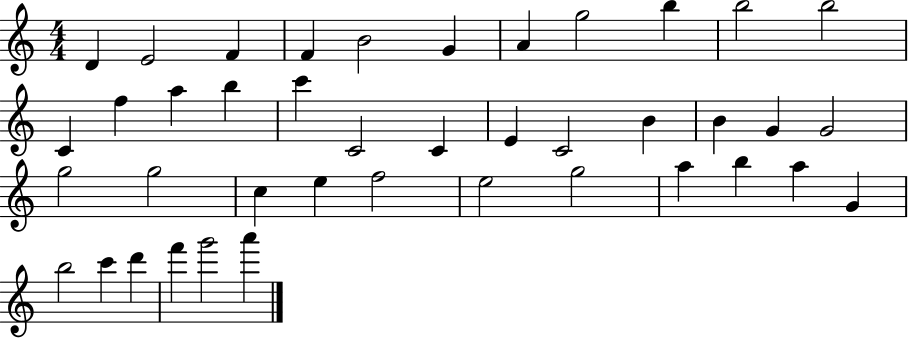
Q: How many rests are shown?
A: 0